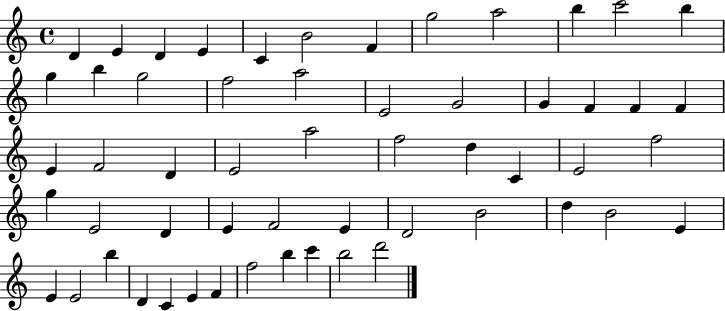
D4/q E4/q D4/q E4/q C4/q B4/h F4/q G5/h A5/h B5/q C6/h B5/q G5/q B5/q G5/h F5/h A5/h E4/h G4/h G4/q F4/q F4/q F4/q E4/q F4/h D4/q E4/h A5/h F5/h D5/q C4/q E4/h F5/h G5/q E4/h D4/q E4/q F4/h E4/q D4/h B4/h D5/q B4/h E4/q E4/q E4/h B5/q D4/q C4/q E4/q F4/q F5/h B5/q C6/q B5/h D6/h